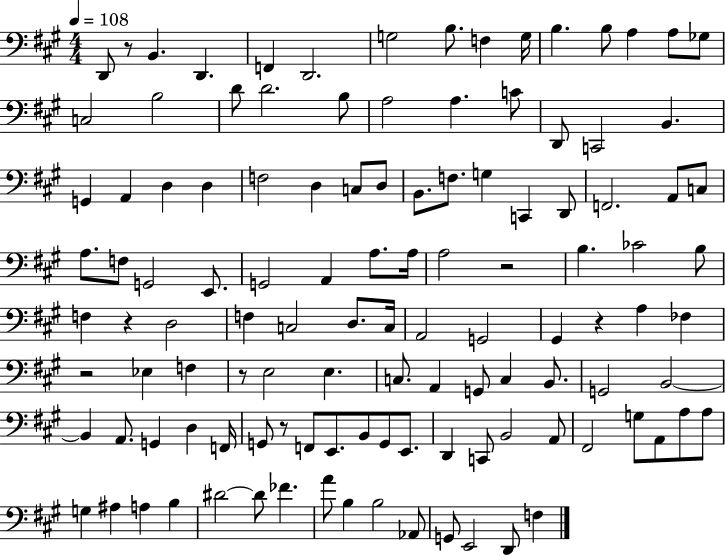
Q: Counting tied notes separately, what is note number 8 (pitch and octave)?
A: F3